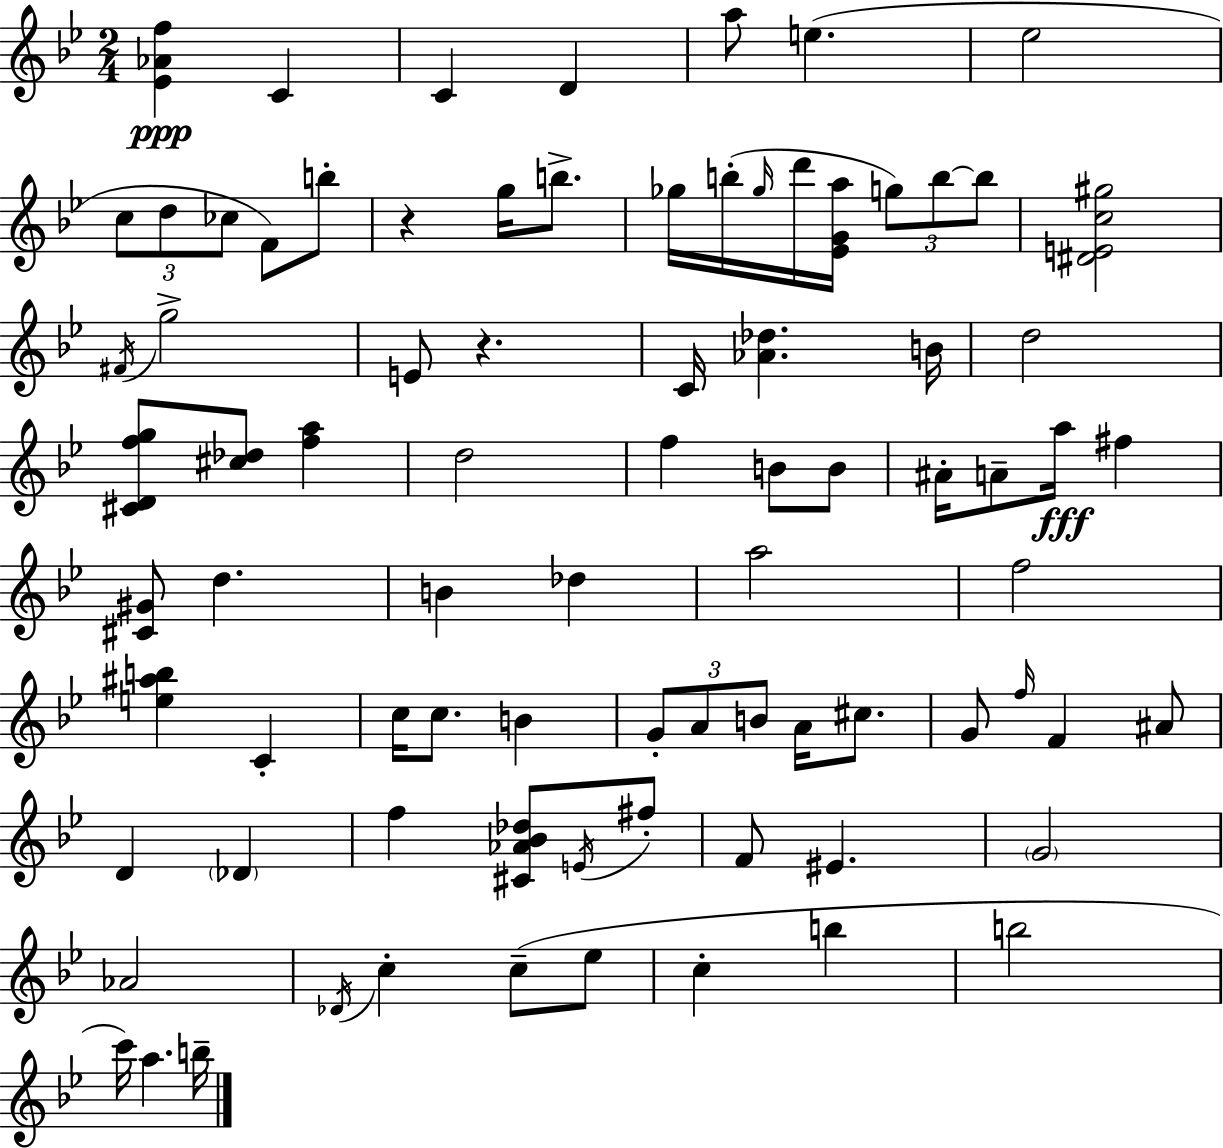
{
  \clef treble
  \numericTimeSignature
  \time 2/4
  \key bes \major
  <ees' aes' f''>4\ppp c'4 | c'4 d'4 | a''8 e''4.( | ees''2 | \break \tuplet 3/2 { c''8 d''8 ces''8 } f'8) b''8-. | r4 g''16 b''8.-> | ges''16 b''16-.( \grace { ges''16 } d'''16 <ees' g' a''>16 \tuplet 3/2 { g''8) b''8~ b''8 } | <dis' e' c'' gis''>2 | \break \acciaccatura { fis'16 } g''2-> | e'8 r4. | c'16 <aes' des''>4. b'16 | d''2 | \break <cis' d' f'' g''>8 <cis'' des''>8 <f'' a''>4 | d''2 | f''4 b'8 b'8 | ais'16-. a'8-- a''16\fff fis''4 | \break <cis' gis'>8 d''4. | b'4 des''4 | a''2 | f''2 | \break <e'' ais'' b''>4 c'4-. | c''16 c''8. b'4 | \tuplet 3/2 { g'8-. a'8 b'8 } a'16 cis''8. | g'8 \grace { f''16 } f'4 ais'8 | \break d'4 \parenthesize des'4 | f''4 <cis' aes' bes' des''>8 \acciaccatura { e'16 } fis''8-. | f'8 eis'4. | \parenthesize g'2 | \break aes'2 | \acciaccatura { des'16 } c''4-. c''8--( ees''8 | c''4-. b''4 | b''2 | \break c'''16) a''4. b''16-- | \bar "|."
}